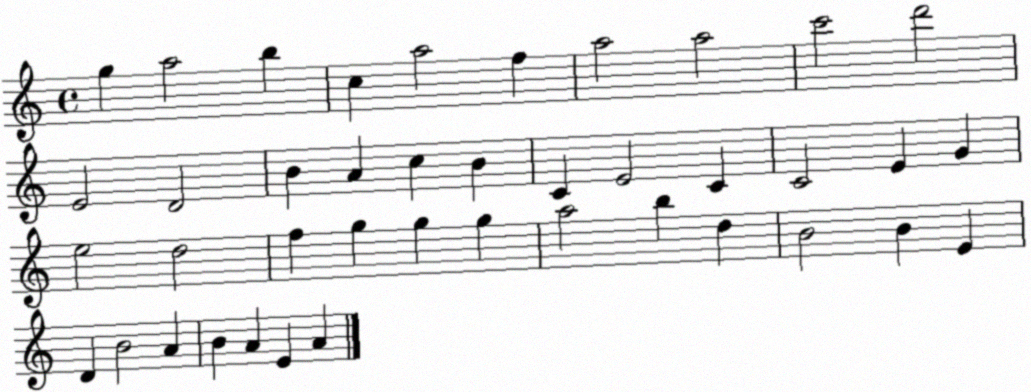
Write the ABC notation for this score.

X:1
T:
M:C
L:1/8
K:C
g2 a4 b2 | c2 a4 f2 | a4 a4 | c'4 d'4 |
E4 D4 | B2 A2 c2 B2 | C2 E4 C2 | C4 E2 G2 |
e4 d4 | f2 g2 g2 g2 | a4 b2 d2 | B4 B2 E2 |
D2 B4 A2 | B2 A2 E2 A2 |]